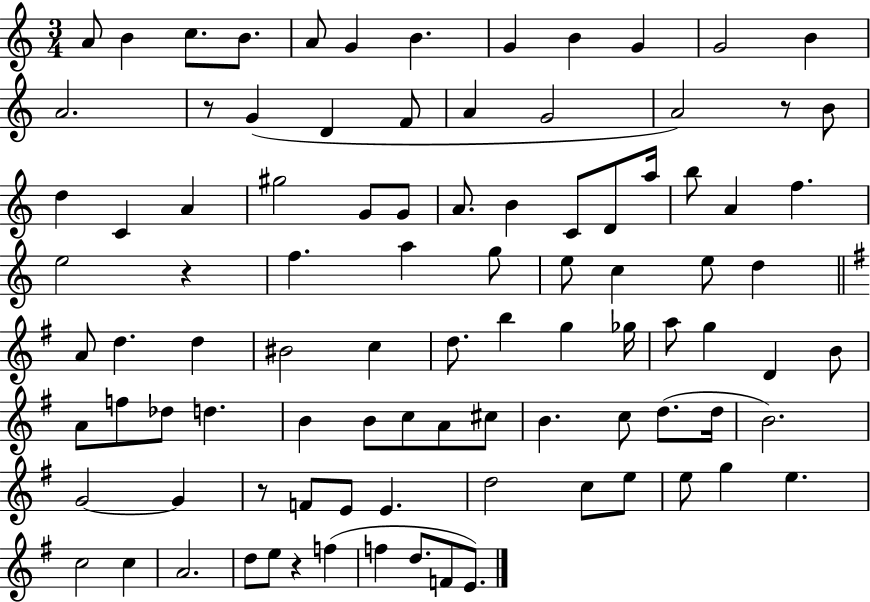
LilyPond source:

{
  \clef treble
  \numericTimeSignature
  \time 3/4
  \key c \major
  a'8 b'4 c''8. b'8. | a'8 g'4 b'4. | g'4 b'4 g'4 | g'2 b'4 | \break a'2. | r8 g'4( d'4 f'8 | a'4 g'2 | a'2) r8 b'8 | \break d''4 c'4 a'4 | gis''2 g'8 g'8 | a'8. b'4 c'8 d'8 a''16 | b''8 a'4 f''4. | \break e''2 r4 | f''4. a''4 g''8 | e''8 c''4 e''8 d''4 | \bar "||" \break \key g \major a'8 d''4. d''4 | bis'2 c''4 | d''8. b''4 g''4 ges''16 | a''8 g''4 d'4 b'8 | \break a'8 f''8 des''8 d''4. | b'4 b'8 c''8 a'8 cis''8 | b'4. c''8 d''8.( d''16 | b'2.) | \break g'2~ g'4 | r8 f'8 e'8 e'4. | d''2 c''8 e''8 | e''8 g''4 e''4. | \break c''2 c''4 | a'2. | d''8 e''8 r4 f''4( | f''4 d''8. f'8 e'8.) | \break \bar "|."
}